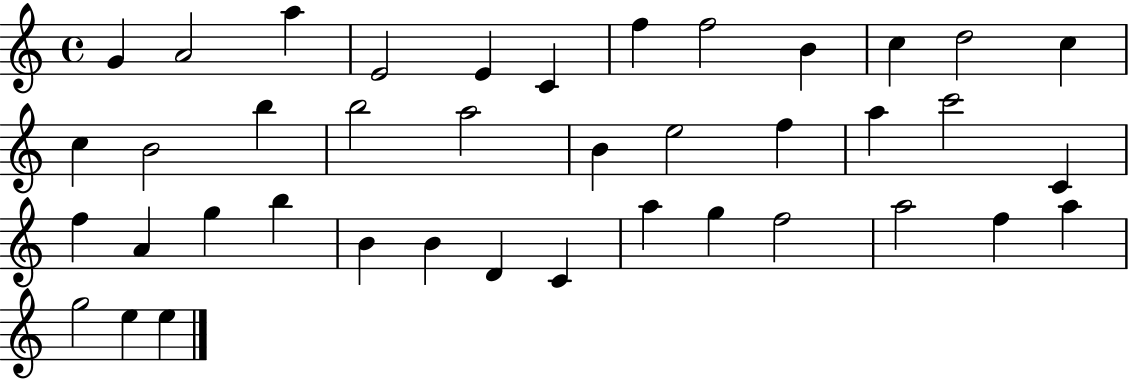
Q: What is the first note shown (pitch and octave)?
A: G4